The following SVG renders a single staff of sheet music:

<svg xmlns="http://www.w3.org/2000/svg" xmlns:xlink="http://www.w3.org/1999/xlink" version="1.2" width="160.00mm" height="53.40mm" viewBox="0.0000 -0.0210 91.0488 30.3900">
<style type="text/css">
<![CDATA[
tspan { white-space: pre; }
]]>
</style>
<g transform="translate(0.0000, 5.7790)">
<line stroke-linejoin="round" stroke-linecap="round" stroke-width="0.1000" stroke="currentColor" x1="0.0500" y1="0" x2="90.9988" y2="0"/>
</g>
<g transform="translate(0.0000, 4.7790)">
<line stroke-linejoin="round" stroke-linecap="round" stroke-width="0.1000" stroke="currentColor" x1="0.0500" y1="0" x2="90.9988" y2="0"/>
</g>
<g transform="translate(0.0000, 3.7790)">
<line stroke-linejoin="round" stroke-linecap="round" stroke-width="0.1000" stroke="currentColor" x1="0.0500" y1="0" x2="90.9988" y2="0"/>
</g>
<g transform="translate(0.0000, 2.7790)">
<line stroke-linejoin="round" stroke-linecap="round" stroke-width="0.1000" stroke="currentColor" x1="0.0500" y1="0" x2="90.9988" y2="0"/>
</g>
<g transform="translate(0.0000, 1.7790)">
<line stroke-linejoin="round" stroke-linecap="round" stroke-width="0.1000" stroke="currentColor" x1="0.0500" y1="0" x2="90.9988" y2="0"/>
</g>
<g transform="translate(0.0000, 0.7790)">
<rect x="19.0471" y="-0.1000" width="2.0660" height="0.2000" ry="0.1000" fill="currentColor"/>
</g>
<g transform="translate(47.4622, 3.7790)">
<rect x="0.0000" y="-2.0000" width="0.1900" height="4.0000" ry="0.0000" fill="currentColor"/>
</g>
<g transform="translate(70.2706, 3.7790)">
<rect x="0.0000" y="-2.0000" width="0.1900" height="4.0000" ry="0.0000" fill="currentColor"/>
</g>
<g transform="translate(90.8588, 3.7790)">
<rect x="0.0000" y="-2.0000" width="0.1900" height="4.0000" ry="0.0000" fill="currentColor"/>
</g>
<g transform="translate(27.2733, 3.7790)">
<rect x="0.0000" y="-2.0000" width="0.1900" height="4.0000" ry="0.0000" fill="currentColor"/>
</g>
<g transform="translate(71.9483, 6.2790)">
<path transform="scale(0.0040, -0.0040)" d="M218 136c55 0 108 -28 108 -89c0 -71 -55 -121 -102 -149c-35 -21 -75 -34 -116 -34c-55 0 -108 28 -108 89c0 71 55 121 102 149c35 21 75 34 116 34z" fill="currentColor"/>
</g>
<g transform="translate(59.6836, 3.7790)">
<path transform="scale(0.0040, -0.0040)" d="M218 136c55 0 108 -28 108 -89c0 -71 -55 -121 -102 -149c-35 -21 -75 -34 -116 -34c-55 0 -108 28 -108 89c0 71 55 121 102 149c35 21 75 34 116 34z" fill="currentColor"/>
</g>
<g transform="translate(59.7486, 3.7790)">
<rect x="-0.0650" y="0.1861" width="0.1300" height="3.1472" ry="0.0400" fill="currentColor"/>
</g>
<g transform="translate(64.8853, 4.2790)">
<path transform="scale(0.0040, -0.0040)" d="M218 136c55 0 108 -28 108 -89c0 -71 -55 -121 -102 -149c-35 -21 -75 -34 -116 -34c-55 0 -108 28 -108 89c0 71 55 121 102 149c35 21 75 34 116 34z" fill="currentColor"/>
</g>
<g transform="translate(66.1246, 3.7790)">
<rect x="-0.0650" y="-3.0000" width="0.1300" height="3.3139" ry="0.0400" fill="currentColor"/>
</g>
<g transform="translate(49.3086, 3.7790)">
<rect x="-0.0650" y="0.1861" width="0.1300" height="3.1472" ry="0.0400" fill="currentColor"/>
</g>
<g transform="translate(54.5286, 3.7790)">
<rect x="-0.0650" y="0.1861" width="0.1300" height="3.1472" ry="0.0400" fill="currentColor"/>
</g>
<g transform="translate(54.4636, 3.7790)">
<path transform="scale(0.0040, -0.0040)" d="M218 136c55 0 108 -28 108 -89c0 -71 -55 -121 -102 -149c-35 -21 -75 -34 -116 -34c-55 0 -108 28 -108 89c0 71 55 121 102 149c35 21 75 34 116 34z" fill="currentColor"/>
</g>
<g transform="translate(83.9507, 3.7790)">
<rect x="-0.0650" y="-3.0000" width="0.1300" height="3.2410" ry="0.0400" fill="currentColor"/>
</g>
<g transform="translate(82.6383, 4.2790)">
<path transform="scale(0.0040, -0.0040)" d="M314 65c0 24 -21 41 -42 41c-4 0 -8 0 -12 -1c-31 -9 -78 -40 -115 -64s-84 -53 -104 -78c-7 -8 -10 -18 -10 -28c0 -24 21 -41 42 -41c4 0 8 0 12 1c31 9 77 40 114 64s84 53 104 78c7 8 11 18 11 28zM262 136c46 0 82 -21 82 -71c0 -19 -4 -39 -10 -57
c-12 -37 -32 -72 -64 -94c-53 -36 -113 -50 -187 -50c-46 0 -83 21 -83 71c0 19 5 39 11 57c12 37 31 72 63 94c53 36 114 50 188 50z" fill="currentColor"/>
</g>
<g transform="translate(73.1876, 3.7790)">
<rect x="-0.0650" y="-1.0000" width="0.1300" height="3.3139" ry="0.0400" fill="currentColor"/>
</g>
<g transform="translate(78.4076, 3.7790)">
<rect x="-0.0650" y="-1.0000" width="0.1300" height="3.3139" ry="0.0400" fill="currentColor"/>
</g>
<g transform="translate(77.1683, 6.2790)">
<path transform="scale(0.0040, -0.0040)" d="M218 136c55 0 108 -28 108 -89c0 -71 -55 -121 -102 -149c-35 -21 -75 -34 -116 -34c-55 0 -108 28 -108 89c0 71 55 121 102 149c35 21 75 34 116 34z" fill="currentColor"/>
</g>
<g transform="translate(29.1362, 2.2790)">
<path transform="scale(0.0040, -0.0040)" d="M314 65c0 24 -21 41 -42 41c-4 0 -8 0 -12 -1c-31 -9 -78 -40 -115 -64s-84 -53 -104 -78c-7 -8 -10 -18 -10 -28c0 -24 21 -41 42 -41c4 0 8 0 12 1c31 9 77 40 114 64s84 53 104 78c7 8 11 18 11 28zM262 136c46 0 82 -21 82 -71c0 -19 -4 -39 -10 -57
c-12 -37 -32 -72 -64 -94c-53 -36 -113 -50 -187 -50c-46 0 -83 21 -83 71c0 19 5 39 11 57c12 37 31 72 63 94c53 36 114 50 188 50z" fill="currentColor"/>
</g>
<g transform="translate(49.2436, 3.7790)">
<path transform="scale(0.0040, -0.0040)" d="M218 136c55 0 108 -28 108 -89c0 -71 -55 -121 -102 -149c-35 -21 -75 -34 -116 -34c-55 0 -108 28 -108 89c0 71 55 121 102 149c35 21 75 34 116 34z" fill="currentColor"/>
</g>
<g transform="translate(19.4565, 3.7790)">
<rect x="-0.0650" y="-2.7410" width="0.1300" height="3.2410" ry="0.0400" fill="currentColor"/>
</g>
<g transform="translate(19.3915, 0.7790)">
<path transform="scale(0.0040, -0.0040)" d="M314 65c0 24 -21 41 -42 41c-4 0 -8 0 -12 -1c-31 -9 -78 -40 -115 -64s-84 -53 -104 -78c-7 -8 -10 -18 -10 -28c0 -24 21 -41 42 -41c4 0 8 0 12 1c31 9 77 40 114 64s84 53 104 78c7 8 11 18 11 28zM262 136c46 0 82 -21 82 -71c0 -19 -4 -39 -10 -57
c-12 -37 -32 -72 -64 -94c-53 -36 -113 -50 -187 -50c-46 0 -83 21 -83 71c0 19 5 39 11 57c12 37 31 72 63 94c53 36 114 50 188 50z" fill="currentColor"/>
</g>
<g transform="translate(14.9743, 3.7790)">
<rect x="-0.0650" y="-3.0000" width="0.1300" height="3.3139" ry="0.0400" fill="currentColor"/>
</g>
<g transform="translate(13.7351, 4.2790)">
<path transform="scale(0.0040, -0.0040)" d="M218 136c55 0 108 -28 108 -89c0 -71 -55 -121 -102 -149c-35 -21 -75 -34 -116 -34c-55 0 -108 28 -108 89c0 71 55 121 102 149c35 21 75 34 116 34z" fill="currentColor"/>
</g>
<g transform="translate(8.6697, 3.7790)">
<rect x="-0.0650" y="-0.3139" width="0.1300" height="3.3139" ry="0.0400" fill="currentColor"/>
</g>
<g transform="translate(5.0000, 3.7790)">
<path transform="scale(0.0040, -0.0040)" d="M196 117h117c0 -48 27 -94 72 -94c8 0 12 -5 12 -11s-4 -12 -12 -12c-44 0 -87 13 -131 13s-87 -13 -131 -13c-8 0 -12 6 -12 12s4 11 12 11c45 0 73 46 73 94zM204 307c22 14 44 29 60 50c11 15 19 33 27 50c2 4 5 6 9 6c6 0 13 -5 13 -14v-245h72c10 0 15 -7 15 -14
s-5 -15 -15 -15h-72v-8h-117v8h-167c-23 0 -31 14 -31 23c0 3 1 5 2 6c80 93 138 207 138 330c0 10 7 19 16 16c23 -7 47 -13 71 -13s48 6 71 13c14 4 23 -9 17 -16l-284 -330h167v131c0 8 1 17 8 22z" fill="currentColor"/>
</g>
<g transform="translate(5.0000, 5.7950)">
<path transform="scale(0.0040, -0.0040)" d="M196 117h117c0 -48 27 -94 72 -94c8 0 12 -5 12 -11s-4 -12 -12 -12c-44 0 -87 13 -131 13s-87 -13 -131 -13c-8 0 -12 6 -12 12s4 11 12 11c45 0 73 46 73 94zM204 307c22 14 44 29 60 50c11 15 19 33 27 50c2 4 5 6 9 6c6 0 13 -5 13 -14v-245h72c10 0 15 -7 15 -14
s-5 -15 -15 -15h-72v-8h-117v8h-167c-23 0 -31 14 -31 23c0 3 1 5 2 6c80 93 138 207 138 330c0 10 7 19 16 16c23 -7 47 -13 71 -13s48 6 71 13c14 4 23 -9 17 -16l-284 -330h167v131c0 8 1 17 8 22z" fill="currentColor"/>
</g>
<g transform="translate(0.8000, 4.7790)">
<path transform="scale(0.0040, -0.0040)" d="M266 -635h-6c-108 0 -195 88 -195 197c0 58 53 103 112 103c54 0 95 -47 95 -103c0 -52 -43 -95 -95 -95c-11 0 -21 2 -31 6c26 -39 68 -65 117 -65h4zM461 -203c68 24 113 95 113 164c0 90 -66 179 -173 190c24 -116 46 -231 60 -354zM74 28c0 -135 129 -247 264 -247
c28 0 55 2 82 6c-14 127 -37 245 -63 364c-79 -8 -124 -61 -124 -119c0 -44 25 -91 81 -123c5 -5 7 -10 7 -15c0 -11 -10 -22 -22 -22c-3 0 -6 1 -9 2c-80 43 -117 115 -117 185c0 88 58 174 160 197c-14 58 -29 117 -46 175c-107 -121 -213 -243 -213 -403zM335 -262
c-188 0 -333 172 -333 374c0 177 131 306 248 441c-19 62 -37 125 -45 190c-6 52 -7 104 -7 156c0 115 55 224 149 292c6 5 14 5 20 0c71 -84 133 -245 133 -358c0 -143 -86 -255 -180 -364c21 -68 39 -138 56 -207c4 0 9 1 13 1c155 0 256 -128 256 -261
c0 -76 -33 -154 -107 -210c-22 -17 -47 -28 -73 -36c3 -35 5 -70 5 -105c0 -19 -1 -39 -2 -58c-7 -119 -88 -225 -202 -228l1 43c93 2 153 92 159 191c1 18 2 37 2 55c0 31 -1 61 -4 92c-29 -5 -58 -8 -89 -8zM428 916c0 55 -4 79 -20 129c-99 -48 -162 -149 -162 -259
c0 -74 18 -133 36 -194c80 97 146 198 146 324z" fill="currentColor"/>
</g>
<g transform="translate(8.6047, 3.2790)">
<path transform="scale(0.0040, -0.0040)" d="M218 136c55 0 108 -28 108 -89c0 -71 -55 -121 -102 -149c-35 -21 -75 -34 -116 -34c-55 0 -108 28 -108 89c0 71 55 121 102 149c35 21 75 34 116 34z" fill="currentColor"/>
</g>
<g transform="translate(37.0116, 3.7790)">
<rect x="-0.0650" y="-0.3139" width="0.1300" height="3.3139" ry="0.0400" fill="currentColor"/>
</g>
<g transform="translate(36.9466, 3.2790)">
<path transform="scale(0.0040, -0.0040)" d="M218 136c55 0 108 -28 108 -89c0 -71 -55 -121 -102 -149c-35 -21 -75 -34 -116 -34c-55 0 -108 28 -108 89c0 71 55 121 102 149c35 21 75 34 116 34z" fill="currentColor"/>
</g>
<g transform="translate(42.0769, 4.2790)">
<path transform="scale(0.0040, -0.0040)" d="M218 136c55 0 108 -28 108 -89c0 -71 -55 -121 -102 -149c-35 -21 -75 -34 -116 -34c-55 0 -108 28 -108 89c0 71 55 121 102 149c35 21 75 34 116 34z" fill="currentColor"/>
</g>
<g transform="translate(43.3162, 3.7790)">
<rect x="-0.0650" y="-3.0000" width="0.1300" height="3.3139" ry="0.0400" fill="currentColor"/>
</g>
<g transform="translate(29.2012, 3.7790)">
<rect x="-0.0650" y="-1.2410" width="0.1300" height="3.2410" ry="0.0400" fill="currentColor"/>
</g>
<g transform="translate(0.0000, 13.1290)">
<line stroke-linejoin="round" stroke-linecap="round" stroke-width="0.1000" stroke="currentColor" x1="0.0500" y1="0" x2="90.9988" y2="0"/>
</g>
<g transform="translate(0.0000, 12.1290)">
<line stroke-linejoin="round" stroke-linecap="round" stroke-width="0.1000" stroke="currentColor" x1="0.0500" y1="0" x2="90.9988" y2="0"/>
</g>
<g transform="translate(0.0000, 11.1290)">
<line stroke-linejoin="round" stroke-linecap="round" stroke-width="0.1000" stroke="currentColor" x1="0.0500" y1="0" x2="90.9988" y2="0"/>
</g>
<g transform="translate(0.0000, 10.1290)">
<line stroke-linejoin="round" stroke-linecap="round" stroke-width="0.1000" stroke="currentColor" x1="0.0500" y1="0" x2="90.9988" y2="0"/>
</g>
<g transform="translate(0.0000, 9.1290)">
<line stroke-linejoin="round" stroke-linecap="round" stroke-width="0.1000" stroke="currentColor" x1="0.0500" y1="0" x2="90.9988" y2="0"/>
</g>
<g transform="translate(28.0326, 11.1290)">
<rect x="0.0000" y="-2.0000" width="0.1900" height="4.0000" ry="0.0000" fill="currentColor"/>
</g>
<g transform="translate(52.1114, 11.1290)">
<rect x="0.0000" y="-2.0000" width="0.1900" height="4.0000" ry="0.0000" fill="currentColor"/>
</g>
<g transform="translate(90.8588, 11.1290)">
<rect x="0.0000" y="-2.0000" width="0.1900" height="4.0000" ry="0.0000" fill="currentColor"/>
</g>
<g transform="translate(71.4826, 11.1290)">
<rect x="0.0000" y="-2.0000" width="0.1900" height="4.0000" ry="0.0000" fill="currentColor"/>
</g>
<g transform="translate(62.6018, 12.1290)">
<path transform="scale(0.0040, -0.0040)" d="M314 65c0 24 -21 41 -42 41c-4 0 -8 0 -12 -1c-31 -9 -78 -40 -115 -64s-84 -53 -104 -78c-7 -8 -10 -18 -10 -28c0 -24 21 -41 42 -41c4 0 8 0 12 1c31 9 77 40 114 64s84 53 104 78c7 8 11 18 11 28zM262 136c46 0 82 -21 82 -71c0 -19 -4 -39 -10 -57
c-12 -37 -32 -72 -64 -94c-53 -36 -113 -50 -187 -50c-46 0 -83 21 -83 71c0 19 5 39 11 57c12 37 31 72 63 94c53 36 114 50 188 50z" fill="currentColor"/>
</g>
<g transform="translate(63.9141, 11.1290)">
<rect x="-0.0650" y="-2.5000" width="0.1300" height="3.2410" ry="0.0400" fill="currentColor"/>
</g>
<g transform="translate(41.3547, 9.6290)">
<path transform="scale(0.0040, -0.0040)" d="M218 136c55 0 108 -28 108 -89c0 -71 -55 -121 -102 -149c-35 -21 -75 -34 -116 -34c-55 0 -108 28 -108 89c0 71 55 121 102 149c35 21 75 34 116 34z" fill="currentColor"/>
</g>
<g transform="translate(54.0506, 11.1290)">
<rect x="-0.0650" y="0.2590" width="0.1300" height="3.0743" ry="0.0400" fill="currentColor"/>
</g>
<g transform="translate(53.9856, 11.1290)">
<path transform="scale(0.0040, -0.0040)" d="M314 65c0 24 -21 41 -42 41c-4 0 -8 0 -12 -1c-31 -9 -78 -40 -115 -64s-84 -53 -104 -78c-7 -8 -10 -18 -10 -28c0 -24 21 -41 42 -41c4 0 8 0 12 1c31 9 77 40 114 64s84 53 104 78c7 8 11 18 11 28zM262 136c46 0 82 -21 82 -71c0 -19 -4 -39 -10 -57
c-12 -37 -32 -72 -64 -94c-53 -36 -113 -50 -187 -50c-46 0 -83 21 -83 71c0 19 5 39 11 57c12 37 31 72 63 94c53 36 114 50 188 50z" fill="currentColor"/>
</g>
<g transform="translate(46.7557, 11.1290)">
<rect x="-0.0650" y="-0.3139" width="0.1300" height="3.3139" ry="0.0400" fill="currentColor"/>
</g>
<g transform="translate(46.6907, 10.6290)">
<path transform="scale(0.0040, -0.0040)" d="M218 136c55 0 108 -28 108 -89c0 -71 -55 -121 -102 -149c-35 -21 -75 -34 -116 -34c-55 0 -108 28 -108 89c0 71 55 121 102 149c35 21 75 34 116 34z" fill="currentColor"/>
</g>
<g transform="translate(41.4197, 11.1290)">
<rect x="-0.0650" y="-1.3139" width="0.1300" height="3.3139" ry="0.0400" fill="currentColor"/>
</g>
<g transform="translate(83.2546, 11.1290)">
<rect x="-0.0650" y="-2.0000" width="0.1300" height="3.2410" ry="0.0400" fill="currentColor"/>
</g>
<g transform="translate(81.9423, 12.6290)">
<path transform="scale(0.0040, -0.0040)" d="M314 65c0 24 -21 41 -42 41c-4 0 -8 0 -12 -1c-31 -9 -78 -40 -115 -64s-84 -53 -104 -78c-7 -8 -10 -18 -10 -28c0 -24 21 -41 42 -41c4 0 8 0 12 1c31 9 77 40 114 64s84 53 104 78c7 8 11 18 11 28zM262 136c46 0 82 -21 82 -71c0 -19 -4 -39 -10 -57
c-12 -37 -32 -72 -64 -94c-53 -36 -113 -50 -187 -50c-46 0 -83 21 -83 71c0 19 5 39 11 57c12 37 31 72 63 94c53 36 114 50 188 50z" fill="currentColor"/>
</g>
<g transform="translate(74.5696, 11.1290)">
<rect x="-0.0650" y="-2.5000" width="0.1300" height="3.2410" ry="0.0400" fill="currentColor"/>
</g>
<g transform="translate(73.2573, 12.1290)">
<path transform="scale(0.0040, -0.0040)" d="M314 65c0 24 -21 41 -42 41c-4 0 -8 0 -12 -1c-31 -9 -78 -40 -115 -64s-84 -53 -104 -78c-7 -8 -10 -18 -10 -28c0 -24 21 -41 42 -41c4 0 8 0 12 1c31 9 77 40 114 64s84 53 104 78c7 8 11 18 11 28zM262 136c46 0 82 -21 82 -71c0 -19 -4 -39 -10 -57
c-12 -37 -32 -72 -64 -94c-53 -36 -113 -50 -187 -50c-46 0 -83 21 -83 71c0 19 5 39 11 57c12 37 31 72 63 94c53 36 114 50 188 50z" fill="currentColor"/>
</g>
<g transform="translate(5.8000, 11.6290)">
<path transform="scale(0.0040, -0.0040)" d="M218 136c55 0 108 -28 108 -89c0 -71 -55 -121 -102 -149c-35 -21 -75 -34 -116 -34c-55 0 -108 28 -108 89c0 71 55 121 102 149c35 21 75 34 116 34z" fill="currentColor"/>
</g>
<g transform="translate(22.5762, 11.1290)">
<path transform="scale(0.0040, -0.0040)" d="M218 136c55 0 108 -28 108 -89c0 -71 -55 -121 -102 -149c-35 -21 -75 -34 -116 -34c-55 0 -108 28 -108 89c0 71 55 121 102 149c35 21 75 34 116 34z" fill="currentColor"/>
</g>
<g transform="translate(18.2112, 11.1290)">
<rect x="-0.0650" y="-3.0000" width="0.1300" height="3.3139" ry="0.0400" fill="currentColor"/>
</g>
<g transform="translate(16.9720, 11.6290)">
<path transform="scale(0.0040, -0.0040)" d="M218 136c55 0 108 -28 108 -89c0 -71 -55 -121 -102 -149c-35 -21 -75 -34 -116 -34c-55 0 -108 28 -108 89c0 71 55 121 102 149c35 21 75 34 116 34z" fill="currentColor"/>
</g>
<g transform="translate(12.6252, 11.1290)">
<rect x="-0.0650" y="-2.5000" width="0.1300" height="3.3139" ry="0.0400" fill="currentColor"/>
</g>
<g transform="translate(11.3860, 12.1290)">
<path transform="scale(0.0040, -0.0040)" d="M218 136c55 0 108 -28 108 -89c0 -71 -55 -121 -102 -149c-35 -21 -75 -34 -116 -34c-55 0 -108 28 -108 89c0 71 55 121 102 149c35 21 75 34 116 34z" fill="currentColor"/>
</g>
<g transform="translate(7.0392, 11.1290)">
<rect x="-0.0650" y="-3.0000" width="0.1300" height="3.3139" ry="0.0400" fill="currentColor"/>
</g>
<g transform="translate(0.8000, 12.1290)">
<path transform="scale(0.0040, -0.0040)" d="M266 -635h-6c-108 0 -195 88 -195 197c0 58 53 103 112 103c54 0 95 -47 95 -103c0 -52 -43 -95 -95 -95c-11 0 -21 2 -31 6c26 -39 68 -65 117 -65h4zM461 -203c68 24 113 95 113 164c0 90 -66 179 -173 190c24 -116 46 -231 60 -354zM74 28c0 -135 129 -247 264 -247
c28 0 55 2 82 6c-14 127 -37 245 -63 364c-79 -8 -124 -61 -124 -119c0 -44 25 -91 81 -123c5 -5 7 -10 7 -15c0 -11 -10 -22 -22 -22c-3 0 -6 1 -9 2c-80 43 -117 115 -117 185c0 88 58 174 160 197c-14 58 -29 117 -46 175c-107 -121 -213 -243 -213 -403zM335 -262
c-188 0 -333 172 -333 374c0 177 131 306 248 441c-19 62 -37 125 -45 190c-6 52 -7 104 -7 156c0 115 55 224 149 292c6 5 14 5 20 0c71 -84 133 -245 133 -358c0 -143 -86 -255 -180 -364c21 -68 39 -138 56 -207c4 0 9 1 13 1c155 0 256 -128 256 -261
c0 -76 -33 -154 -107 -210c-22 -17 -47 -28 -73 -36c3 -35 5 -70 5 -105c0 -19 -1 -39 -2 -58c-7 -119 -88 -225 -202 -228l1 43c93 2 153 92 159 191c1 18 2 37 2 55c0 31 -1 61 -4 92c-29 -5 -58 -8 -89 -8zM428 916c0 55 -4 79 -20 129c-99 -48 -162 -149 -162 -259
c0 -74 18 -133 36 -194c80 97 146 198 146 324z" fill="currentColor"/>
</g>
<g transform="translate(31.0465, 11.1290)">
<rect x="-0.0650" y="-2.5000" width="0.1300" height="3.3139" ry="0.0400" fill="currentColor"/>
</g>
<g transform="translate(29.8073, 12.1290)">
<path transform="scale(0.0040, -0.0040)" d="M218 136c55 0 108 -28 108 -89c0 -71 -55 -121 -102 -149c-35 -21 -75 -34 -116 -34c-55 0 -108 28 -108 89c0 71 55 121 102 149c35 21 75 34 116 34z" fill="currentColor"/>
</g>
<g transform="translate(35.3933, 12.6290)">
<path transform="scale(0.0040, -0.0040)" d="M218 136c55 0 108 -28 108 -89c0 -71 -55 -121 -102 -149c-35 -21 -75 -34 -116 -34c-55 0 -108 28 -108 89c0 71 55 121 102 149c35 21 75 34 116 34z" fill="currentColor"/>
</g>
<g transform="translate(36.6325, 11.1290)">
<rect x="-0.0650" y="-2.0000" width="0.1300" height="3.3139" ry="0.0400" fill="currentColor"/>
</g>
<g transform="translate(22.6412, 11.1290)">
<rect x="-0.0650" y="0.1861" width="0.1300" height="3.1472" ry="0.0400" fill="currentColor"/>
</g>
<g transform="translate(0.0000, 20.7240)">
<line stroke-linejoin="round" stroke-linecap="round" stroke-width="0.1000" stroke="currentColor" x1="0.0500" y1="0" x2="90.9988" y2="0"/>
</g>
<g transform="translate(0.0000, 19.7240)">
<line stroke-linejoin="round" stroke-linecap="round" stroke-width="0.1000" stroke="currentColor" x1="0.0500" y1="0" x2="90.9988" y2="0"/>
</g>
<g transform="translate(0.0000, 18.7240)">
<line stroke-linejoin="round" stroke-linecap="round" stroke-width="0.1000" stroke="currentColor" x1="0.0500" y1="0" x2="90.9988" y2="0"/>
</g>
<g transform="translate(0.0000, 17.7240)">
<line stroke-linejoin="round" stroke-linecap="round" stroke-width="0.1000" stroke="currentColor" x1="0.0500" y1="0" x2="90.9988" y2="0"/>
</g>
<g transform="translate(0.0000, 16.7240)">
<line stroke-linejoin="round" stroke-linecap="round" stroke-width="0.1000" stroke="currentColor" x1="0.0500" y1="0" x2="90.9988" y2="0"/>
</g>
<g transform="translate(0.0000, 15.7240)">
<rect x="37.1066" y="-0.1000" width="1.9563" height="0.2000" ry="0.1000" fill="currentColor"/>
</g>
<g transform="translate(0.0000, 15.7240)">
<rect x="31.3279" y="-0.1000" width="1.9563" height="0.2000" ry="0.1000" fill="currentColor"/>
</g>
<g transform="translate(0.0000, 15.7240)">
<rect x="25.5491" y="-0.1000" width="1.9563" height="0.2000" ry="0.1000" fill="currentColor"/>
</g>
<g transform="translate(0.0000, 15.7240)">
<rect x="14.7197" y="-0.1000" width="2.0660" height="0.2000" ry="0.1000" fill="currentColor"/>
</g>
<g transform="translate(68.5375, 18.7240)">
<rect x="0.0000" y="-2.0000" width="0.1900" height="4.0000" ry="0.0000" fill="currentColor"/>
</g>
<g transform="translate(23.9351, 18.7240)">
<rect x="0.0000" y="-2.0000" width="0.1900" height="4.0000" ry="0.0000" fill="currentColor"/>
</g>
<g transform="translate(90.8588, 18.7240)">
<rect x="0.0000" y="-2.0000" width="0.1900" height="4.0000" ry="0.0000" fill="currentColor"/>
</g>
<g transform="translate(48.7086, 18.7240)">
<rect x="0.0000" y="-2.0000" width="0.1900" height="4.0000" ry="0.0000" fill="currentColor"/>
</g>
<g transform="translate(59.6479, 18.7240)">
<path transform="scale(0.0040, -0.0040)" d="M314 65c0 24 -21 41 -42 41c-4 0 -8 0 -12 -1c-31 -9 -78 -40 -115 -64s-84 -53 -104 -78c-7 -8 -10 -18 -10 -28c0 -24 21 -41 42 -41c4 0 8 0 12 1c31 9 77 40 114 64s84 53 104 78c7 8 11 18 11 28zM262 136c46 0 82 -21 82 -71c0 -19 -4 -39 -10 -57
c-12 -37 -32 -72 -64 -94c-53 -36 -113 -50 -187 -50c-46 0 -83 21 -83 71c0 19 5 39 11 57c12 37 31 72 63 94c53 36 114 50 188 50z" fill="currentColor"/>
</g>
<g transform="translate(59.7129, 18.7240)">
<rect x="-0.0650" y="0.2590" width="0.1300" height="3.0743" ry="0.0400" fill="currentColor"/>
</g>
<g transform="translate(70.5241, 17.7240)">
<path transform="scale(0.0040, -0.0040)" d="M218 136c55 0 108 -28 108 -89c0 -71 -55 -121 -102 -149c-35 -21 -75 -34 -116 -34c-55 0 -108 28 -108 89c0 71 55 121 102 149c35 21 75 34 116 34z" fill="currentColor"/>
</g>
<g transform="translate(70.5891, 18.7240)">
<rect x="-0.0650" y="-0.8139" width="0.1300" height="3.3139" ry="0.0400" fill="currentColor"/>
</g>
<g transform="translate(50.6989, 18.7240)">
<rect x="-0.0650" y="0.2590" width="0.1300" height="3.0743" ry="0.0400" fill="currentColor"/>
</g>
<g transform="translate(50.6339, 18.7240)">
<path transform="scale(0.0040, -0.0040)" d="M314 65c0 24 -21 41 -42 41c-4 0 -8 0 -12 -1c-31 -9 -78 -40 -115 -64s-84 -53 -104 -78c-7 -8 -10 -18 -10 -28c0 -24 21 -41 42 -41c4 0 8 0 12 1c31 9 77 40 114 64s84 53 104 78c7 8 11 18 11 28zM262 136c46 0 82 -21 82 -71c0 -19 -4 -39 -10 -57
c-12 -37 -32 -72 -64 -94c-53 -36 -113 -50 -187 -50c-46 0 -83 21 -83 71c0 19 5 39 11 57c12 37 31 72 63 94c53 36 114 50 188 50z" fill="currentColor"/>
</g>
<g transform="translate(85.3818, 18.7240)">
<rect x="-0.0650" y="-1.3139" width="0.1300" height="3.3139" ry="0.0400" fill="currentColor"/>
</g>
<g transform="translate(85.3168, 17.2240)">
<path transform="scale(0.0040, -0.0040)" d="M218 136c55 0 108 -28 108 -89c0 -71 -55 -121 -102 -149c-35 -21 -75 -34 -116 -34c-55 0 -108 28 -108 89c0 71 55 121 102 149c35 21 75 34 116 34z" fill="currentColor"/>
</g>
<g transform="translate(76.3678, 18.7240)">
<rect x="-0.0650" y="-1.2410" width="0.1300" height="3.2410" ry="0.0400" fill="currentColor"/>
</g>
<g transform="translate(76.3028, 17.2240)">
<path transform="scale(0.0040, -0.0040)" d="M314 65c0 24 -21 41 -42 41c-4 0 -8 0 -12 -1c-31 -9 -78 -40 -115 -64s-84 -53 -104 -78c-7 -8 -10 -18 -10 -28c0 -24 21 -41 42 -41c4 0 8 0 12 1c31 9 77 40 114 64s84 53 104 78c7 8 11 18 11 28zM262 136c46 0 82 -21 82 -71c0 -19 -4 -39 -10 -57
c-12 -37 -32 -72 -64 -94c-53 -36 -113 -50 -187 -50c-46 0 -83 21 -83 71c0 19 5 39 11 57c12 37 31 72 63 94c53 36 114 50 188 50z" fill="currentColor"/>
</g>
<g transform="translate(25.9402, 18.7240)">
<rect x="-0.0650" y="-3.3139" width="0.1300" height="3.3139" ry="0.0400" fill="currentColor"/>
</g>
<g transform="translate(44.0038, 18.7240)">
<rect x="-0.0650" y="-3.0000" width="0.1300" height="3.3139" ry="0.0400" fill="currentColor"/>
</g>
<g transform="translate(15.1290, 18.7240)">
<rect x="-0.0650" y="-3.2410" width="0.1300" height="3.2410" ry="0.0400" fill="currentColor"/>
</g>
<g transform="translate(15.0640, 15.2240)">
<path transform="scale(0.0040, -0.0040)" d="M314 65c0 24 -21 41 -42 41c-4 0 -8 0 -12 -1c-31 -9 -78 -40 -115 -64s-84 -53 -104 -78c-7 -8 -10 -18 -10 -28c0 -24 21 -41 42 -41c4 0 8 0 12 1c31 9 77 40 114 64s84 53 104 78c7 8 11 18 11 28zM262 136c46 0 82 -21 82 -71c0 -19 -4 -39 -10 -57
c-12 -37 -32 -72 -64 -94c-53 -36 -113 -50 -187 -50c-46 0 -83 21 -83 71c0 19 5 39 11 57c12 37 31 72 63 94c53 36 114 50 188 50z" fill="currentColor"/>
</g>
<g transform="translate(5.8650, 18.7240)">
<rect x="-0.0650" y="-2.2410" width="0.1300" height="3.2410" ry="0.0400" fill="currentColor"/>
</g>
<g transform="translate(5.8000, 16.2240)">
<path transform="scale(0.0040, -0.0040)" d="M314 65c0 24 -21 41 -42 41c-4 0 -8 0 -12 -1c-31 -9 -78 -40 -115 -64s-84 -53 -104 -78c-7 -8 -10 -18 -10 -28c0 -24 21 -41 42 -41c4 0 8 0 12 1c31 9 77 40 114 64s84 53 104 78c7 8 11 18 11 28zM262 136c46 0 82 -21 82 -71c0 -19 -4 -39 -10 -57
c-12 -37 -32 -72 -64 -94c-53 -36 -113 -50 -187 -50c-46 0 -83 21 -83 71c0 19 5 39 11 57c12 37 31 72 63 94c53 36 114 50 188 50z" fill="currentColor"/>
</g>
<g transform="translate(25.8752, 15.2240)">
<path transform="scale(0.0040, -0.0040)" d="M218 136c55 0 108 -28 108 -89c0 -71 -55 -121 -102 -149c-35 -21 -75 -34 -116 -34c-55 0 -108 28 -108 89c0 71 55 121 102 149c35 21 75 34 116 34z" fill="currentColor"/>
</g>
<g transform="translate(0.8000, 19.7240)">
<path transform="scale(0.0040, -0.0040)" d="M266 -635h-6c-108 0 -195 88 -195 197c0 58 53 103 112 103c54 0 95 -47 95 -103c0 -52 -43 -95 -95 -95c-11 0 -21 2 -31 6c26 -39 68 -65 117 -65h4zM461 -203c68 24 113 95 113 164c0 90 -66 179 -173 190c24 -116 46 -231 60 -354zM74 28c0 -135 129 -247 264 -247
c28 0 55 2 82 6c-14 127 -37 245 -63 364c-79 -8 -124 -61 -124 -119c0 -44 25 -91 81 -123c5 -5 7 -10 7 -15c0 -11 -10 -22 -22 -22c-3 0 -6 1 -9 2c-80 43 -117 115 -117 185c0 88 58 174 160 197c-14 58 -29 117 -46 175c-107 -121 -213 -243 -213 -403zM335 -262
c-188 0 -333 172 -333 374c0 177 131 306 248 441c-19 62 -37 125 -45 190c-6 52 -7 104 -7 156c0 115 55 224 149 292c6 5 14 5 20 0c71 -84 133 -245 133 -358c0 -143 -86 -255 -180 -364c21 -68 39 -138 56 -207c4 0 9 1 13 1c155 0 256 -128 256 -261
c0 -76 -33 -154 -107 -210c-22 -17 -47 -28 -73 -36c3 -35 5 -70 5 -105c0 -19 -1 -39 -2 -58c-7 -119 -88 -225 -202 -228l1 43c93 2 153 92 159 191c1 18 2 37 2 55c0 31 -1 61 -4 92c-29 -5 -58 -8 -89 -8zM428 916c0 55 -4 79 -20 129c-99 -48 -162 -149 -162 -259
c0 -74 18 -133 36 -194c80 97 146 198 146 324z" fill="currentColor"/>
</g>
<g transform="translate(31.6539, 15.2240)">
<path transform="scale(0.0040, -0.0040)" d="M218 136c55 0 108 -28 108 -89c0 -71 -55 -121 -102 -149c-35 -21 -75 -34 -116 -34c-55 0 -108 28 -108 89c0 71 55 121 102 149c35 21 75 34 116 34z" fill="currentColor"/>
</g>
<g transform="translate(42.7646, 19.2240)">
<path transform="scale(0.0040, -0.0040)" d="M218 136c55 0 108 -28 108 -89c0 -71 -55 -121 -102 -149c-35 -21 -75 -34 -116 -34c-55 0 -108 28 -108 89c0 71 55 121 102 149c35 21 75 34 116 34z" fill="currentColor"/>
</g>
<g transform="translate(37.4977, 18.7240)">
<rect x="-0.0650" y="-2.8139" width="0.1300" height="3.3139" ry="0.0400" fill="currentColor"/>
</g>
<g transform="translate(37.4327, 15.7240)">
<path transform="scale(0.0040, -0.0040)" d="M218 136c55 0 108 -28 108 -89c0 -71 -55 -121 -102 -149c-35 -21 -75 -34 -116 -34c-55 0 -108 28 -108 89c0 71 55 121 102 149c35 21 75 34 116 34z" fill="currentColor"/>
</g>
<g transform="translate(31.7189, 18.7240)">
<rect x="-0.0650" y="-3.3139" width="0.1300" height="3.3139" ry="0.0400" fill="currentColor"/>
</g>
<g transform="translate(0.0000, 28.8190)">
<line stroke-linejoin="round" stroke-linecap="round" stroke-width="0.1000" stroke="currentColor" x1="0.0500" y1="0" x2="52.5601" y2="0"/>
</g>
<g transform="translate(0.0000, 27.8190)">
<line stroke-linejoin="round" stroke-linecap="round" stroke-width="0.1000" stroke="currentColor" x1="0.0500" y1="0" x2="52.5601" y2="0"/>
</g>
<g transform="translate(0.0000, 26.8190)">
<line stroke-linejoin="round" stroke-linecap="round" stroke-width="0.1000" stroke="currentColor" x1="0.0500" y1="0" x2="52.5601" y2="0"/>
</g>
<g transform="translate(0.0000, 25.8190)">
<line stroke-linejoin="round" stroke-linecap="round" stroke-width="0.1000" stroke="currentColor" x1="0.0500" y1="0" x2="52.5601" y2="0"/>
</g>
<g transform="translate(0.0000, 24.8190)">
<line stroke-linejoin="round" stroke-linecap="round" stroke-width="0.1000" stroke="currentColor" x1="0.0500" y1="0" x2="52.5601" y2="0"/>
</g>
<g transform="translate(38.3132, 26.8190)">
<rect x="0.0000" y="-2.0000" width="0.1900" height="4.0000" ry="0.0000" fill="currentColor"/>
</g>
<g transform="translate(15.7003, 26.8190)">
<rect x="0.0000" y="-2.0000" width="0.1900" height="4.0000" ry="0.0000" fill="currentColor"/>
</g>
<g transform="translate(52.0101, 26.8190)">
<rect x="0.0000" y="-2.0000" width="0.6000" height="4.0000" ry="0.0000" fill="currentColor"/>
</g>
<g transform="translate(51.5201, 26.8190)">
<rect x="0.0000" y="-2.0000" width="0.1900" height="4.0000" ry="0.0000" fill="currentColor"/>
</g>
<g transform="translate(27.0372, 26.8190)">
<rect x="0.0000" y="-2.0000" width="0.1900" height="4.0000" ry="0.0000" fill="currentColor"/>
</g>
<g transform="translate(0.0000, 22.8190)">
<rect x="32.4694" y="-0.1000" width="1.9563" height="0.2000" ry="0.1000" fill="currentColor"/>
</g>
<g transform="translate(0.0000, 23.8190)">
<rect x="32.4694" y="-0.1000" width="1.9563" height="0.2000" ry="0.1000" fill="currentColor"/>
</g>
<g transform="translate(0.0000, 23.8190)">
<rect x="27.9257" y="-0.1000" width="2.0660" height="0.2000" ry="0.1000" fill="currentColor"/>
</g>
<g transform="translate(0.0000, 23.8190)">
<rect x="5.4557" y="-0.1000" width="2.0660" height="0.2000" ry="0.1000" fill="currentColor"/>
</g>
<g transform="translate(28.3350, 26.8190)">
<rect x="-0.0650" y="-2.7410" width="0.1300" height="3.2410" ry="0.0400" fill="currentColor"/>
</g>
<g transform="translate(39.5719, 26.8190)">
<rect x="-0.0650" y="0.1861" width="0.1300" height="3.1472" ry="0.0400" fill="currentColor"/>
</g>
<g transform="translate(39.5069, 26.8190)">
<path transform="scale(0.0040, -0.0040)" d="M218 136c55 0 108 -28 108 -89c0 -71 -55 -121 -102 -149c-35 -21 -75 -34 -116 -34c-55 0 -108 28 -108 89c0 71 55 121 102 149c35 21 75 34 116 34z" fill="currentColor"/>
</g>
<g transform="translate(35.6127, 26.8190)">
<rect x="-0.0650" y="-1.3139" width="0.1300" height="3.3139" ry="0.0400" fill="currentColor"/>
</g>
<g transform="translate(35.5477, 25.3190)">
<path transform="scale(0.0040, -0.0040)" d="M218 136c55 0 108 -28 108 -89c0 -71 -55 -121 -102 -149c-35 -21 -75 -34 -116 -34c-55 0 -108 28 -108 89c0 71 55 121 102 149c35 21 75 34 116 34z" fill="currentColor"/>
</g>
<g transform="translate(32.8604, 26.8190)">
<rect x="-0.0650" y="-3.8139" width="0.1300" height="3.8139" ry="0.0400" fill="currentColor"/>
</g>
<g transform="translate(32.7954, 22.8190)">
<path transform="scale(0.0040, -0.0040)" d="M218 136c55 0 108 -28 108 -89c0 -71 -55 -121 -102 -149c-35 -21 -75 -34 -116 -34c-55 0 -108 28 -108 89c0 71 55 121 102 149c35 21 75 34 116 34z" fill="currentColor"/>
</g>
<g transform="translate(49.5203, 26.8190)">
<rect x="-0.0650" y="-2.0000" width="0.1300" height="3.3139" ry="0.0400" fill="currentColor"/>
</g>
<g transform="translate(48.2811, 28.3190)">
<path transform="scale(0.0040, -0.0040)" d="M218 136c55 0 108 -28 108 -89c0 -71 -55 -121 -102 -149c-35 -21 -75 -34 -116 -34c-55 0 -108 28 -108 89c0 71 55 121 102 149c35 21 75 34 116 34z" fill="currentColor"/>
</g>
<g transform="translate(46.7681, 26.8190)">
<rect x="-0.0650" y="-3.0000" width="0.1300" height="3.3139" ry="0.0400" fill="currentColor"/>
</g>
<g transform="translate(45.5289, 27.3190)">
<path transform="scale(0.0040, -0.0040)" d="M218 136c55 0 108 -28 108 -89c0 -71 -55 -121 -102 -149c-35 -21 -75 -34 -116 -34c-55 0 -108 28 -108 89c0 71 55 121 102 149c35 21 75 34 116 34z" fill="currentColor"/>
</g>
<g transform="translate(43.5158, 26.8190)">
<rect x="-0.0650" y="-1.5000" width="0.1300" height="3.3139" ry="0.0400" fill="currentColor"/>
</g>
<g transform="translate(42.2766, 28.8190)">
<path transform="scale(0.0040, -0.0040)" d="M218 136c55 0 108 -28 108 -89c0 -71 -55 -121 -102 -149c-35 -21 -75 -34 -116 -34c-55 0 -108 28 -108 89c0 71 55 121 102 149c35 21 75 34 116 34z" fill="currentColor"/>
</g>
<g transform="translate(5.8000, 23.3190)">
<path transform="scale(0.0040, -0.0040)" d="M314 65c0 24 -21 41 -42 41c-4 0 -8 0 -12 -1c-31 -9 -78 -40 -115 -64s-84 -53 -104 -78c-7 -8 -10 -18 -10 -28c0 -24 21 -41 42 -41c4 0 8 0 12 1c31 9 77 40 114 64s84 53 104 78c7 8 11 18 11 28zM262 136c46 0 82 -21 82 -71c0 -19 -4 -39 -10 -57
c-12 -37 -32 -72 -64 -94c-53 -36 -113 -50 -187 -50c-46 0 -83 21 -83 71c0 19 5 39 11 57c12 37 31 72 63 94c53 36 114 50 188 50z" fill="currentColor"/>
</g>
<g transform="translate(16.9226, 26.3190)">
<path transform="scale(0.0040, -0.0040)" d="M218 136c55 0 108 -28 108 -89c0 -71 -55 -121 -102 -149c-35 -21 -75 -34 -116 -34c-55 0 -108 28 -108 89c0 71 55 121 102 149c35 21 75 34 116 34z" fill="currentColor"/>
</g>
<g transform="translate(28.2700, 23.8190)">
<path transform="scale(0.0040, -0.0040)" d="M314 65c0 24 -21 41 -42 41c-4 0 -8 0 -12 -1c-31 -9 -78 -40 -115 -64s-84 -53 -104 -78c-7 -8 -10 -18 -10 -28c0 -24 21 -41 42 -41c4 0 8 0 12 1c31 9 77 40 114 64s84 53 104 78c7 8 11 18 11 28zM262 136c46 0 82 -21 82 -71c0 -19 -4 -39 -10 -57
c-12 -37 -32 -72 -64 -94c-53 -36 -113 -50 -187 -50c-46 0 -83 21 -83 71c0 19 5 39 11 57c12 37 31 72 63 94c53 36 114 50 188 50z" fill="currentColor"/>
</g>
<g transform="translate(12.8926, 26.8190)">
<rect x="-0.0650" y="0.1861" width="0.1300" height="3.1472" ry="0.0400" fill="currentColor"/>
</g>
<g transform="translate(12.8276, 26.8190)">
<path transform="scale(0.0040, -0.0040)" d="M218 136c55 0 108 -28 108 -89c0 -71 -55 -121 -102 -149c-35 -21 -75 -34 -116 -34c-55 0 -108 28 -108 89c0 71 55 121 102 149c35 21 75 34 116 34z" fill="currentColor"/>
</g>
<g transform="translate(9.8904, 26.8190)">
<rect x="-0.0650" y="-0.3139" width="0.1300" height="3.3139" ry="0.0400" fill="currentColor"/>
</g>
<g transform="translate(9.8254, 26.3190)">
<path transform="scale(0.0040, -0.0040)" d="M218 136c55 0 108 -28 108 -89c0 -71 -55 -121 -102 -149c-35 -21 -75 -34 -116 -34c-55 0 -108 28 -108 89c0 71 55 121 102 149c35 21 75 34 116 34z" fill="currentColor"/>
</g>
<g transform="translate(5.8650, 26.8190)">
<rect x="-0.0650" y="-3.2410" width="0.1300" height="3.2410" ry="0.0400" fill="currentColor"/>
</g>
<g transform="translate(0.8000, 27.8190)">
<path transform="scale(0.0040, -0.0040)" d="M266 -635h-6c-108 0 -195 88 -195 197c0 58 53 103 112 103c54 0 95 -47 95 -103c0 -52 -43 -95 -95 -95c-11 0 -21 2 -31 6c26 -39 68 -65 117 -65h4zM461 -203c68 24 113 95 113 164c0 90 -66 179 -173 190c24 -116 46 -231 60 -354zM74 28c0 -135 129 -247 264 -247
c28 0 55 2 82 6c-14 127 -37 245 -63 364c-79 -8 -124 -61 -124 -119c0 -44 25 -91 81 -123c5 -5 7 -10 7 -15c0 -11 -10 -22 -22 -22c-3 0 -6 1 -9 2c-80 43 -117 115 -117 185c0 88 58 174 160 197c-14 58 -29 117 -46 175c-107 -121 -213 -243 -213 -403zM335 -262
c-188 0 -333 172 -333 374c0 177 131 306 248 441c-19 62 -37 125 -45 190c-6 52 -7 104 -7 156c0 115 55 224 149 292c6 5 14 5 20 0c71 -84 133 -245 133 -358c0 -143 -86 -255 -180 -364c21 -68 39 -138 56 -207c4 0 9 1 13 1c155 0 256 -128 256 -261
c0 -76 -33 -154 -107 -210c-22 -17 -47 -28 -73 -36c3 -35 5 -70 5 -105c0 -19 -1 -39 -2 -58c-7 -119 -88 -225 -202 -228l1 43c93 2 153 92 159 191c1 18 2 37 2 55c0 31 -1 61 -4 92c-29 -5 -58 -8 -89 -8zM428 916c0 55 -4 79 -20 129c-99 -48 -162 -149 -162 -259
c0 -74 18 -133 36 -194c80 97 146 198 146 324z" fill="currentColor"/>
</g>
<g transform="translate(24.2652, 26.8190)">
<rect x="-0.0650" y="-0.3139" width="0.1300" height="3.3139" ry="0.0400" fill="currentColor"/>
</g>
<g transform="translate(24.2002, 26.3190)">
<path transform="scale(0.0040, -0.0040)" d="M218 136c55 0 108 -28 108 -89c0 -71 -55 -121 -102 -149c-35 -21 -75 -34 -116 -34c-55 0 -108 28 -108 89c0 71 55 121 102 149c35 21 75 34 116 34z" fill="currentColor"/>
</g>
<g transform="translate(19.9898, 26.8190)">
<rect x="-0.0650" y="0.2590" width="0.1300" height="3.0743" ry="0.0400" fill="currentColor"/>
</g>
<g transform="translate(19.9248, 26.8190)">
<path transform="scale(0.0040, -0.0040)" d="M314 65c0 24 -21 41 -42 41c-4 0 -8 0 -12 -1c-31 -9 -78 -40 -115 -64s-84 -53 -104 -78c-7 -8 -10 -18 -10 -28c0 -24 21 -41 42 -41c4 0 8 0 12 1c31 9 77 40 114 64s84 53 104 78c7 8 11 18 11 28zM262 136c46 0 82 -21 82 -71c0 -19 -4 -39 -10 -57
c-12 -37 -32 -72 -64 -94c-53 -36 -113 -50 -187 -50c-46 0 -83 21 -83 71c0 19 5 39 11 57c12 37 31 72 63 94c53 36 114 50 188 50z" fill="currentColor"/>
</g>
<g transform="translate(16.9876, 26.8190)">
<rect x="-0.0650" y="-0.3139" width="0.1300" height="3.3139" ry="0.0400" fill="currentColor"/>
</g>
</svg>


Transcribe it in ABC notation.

X:1
T:
M:4/4
L:1/8
K:C
c2 A2 a4 | e4 c2 A2 | B2 B2 B2 A2 | D2 D2 A4 |
A2 G2 A2 B2 | G2 F2 e2 c2 | B4 G4 | G4 F4 |
g4 b4 | b2 b2 a2 A2 | B4 B4 | d2 e4 e2 |
b4 c2 B2 | c2 B4 c2 | a4 c'2 e2 | B2 E2 A2 F2 |]